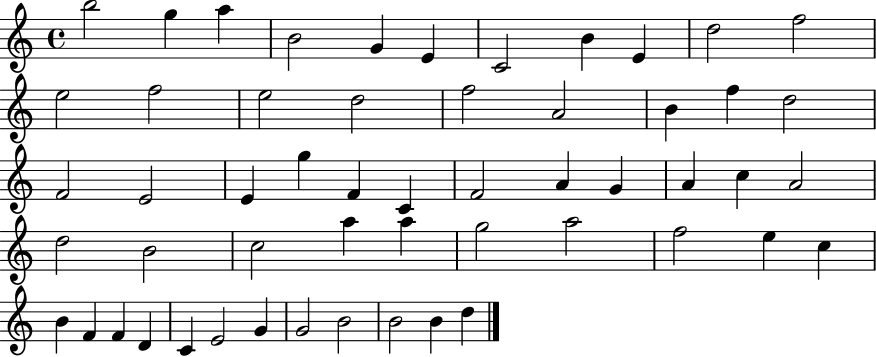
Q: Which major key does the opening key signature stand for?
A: C major